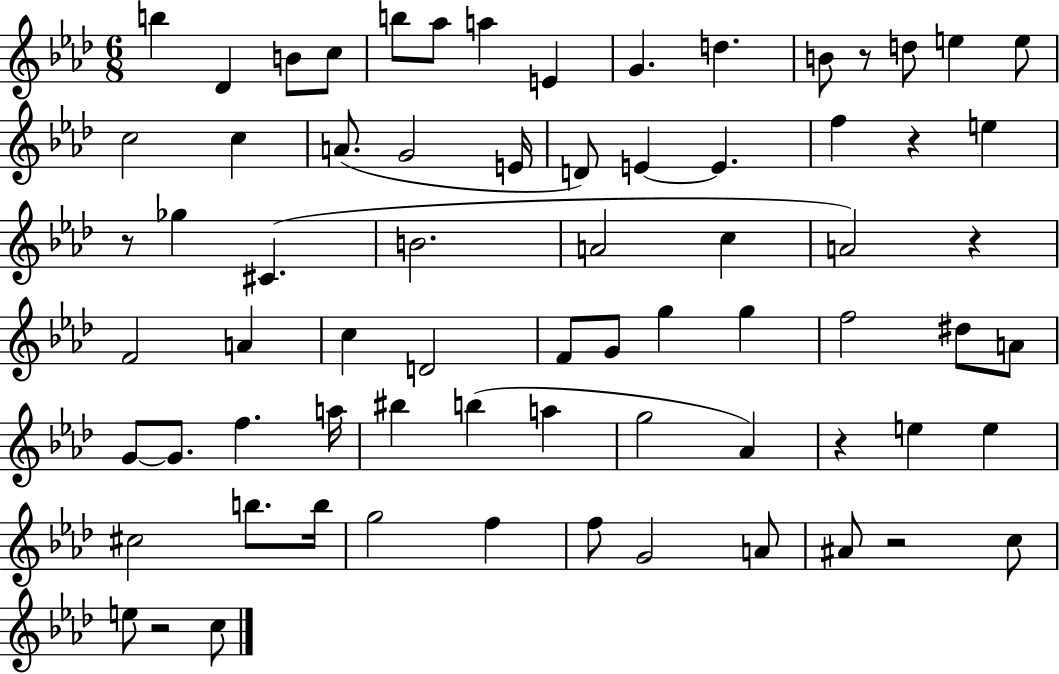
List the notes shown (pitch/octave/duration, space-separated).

B5/q Db4/q B4/e C5/e B5/e Ab5/e A5/q E4/q G4/q. D5/q. B4/e R/e D5/e E5/q E5/e C5/h C5/q A4/e. G4/h E4/s D4/e E4/q E4/q. F5/q R/q E5/q R/e Gb5/q C#4/q. B4/h. A4/h C5/q A4/h R/q F4/h A4/q C5/q D4/h F4/e G4/e G5/q G5/q F5/h D#5/e A4/e G4/e G4/e. F5/q. A5/s B#5/q B5/q A5/q G5/h Ab4/q R/q E5/q E5/q C#5/h B5/e. B5/s G5/h F5/q F5/e G4/h A4/e A#4/e R/h C5/e E5/e R/h C5/e